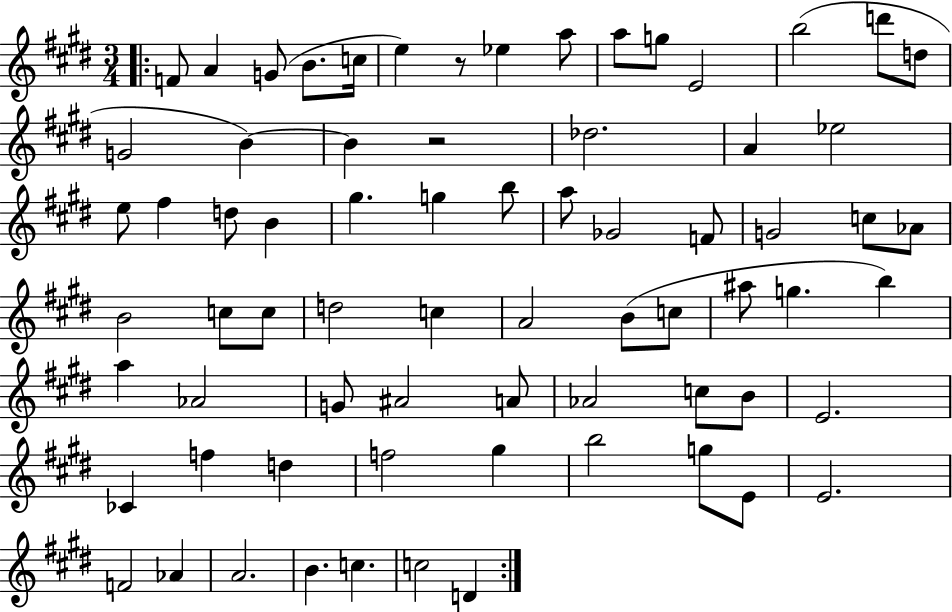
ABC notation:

X:1
T:
M:3/4
L:1/8
K:E
|: =F A2 (=G B3/2 =c/2 | e2) z _e2 a | a =g E4 | (b4 =d' =d |
=G4 B2-) | B2 z4 | _d6 | A2 _e4 |
e f2 =d B2 | g3 =g2 b | a _G4 =F | =G4 =c _A |
B4 =c =c | =d4 =c2 | A4 (B =c | ^a =g3 b2) |
a2 _A4 | =G ^A4 =A | _A4 =c B | E6 |
_C2 =f2 =d2 | =f4 g2 | b4 =g E | E6 |
=F4 _A2 | A6 | B3 =c3 | =c4 =D2 :|